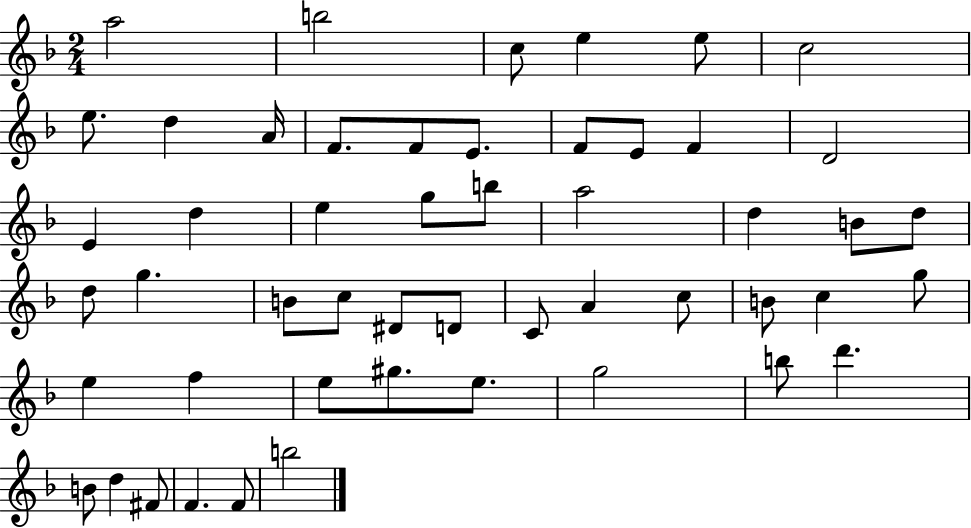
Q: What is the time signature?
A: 2/4